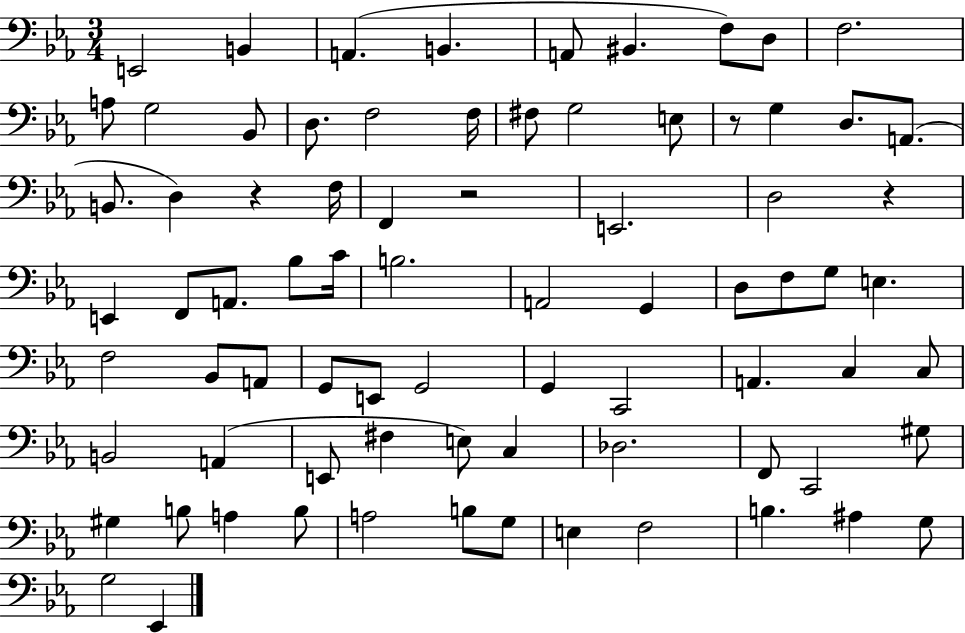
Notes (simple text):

E2/h B2/q A2/q. B2/q. A2/e B#2/q. F3/e D3/e F3/h. A3/e G3/h Bb2/e D3/e. F3/h F3/s F#3/e G3/h E3/e R/e G3/q D3/e. A2/e. B2/e. D3/q R/q F3/s F2/q R/h E2/h. D3/h R/q E2/q F2/e A2/e. Bb3/e C4/s B3/h. A2/h G2/q D3/e F3/e G3/e E3/q. F3/h Bb2/e A2/e G2/e E2/e G2/h G2/q C2/h A2/q. C3/q C3/e B2/h A2/q E2/e F#3/q E3/e C3/q Db3/h. F2/e C2/h G#3/e G#3/q B3/e A3/q B3/e A3/h B3/e G3/e E3/q F3/h B3/q. A#3/q G3/e G3/h Eb2/q